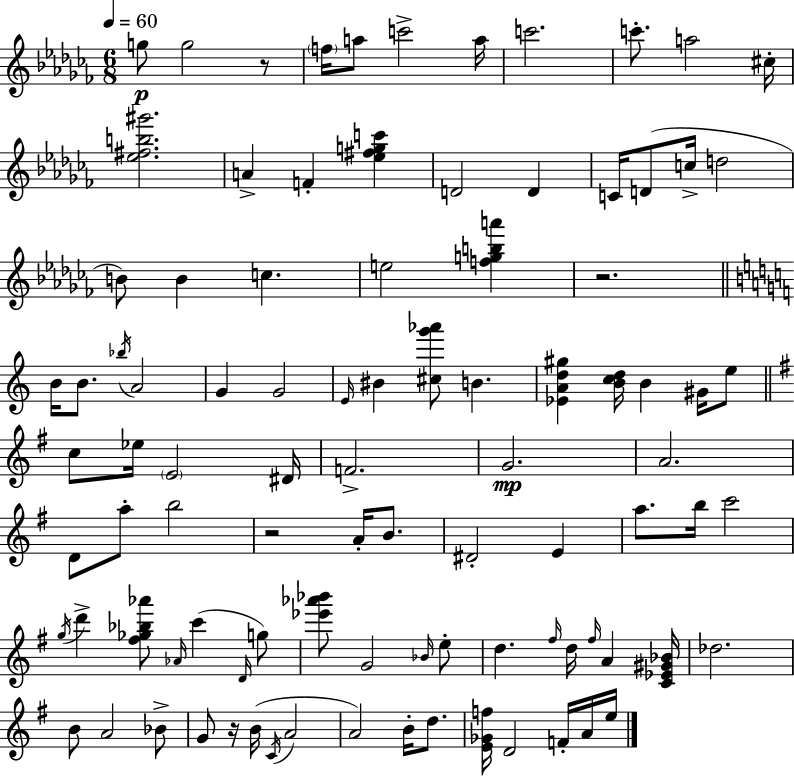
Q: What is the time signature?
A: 6/8